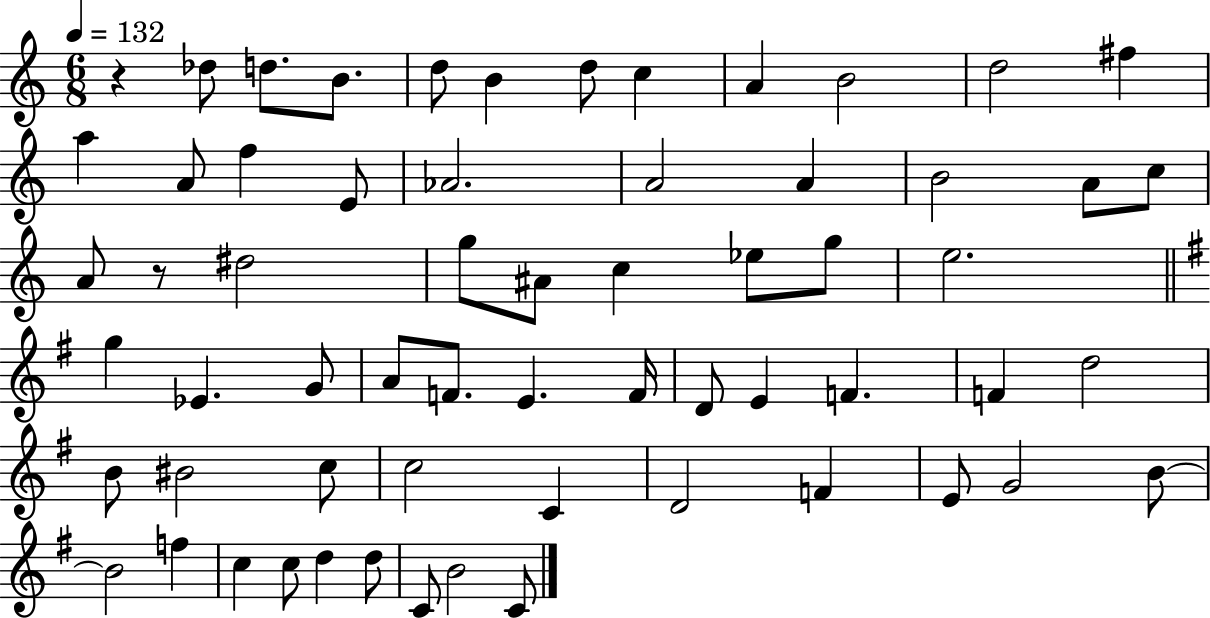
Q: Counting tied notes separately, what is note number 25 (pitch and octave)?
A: A#4